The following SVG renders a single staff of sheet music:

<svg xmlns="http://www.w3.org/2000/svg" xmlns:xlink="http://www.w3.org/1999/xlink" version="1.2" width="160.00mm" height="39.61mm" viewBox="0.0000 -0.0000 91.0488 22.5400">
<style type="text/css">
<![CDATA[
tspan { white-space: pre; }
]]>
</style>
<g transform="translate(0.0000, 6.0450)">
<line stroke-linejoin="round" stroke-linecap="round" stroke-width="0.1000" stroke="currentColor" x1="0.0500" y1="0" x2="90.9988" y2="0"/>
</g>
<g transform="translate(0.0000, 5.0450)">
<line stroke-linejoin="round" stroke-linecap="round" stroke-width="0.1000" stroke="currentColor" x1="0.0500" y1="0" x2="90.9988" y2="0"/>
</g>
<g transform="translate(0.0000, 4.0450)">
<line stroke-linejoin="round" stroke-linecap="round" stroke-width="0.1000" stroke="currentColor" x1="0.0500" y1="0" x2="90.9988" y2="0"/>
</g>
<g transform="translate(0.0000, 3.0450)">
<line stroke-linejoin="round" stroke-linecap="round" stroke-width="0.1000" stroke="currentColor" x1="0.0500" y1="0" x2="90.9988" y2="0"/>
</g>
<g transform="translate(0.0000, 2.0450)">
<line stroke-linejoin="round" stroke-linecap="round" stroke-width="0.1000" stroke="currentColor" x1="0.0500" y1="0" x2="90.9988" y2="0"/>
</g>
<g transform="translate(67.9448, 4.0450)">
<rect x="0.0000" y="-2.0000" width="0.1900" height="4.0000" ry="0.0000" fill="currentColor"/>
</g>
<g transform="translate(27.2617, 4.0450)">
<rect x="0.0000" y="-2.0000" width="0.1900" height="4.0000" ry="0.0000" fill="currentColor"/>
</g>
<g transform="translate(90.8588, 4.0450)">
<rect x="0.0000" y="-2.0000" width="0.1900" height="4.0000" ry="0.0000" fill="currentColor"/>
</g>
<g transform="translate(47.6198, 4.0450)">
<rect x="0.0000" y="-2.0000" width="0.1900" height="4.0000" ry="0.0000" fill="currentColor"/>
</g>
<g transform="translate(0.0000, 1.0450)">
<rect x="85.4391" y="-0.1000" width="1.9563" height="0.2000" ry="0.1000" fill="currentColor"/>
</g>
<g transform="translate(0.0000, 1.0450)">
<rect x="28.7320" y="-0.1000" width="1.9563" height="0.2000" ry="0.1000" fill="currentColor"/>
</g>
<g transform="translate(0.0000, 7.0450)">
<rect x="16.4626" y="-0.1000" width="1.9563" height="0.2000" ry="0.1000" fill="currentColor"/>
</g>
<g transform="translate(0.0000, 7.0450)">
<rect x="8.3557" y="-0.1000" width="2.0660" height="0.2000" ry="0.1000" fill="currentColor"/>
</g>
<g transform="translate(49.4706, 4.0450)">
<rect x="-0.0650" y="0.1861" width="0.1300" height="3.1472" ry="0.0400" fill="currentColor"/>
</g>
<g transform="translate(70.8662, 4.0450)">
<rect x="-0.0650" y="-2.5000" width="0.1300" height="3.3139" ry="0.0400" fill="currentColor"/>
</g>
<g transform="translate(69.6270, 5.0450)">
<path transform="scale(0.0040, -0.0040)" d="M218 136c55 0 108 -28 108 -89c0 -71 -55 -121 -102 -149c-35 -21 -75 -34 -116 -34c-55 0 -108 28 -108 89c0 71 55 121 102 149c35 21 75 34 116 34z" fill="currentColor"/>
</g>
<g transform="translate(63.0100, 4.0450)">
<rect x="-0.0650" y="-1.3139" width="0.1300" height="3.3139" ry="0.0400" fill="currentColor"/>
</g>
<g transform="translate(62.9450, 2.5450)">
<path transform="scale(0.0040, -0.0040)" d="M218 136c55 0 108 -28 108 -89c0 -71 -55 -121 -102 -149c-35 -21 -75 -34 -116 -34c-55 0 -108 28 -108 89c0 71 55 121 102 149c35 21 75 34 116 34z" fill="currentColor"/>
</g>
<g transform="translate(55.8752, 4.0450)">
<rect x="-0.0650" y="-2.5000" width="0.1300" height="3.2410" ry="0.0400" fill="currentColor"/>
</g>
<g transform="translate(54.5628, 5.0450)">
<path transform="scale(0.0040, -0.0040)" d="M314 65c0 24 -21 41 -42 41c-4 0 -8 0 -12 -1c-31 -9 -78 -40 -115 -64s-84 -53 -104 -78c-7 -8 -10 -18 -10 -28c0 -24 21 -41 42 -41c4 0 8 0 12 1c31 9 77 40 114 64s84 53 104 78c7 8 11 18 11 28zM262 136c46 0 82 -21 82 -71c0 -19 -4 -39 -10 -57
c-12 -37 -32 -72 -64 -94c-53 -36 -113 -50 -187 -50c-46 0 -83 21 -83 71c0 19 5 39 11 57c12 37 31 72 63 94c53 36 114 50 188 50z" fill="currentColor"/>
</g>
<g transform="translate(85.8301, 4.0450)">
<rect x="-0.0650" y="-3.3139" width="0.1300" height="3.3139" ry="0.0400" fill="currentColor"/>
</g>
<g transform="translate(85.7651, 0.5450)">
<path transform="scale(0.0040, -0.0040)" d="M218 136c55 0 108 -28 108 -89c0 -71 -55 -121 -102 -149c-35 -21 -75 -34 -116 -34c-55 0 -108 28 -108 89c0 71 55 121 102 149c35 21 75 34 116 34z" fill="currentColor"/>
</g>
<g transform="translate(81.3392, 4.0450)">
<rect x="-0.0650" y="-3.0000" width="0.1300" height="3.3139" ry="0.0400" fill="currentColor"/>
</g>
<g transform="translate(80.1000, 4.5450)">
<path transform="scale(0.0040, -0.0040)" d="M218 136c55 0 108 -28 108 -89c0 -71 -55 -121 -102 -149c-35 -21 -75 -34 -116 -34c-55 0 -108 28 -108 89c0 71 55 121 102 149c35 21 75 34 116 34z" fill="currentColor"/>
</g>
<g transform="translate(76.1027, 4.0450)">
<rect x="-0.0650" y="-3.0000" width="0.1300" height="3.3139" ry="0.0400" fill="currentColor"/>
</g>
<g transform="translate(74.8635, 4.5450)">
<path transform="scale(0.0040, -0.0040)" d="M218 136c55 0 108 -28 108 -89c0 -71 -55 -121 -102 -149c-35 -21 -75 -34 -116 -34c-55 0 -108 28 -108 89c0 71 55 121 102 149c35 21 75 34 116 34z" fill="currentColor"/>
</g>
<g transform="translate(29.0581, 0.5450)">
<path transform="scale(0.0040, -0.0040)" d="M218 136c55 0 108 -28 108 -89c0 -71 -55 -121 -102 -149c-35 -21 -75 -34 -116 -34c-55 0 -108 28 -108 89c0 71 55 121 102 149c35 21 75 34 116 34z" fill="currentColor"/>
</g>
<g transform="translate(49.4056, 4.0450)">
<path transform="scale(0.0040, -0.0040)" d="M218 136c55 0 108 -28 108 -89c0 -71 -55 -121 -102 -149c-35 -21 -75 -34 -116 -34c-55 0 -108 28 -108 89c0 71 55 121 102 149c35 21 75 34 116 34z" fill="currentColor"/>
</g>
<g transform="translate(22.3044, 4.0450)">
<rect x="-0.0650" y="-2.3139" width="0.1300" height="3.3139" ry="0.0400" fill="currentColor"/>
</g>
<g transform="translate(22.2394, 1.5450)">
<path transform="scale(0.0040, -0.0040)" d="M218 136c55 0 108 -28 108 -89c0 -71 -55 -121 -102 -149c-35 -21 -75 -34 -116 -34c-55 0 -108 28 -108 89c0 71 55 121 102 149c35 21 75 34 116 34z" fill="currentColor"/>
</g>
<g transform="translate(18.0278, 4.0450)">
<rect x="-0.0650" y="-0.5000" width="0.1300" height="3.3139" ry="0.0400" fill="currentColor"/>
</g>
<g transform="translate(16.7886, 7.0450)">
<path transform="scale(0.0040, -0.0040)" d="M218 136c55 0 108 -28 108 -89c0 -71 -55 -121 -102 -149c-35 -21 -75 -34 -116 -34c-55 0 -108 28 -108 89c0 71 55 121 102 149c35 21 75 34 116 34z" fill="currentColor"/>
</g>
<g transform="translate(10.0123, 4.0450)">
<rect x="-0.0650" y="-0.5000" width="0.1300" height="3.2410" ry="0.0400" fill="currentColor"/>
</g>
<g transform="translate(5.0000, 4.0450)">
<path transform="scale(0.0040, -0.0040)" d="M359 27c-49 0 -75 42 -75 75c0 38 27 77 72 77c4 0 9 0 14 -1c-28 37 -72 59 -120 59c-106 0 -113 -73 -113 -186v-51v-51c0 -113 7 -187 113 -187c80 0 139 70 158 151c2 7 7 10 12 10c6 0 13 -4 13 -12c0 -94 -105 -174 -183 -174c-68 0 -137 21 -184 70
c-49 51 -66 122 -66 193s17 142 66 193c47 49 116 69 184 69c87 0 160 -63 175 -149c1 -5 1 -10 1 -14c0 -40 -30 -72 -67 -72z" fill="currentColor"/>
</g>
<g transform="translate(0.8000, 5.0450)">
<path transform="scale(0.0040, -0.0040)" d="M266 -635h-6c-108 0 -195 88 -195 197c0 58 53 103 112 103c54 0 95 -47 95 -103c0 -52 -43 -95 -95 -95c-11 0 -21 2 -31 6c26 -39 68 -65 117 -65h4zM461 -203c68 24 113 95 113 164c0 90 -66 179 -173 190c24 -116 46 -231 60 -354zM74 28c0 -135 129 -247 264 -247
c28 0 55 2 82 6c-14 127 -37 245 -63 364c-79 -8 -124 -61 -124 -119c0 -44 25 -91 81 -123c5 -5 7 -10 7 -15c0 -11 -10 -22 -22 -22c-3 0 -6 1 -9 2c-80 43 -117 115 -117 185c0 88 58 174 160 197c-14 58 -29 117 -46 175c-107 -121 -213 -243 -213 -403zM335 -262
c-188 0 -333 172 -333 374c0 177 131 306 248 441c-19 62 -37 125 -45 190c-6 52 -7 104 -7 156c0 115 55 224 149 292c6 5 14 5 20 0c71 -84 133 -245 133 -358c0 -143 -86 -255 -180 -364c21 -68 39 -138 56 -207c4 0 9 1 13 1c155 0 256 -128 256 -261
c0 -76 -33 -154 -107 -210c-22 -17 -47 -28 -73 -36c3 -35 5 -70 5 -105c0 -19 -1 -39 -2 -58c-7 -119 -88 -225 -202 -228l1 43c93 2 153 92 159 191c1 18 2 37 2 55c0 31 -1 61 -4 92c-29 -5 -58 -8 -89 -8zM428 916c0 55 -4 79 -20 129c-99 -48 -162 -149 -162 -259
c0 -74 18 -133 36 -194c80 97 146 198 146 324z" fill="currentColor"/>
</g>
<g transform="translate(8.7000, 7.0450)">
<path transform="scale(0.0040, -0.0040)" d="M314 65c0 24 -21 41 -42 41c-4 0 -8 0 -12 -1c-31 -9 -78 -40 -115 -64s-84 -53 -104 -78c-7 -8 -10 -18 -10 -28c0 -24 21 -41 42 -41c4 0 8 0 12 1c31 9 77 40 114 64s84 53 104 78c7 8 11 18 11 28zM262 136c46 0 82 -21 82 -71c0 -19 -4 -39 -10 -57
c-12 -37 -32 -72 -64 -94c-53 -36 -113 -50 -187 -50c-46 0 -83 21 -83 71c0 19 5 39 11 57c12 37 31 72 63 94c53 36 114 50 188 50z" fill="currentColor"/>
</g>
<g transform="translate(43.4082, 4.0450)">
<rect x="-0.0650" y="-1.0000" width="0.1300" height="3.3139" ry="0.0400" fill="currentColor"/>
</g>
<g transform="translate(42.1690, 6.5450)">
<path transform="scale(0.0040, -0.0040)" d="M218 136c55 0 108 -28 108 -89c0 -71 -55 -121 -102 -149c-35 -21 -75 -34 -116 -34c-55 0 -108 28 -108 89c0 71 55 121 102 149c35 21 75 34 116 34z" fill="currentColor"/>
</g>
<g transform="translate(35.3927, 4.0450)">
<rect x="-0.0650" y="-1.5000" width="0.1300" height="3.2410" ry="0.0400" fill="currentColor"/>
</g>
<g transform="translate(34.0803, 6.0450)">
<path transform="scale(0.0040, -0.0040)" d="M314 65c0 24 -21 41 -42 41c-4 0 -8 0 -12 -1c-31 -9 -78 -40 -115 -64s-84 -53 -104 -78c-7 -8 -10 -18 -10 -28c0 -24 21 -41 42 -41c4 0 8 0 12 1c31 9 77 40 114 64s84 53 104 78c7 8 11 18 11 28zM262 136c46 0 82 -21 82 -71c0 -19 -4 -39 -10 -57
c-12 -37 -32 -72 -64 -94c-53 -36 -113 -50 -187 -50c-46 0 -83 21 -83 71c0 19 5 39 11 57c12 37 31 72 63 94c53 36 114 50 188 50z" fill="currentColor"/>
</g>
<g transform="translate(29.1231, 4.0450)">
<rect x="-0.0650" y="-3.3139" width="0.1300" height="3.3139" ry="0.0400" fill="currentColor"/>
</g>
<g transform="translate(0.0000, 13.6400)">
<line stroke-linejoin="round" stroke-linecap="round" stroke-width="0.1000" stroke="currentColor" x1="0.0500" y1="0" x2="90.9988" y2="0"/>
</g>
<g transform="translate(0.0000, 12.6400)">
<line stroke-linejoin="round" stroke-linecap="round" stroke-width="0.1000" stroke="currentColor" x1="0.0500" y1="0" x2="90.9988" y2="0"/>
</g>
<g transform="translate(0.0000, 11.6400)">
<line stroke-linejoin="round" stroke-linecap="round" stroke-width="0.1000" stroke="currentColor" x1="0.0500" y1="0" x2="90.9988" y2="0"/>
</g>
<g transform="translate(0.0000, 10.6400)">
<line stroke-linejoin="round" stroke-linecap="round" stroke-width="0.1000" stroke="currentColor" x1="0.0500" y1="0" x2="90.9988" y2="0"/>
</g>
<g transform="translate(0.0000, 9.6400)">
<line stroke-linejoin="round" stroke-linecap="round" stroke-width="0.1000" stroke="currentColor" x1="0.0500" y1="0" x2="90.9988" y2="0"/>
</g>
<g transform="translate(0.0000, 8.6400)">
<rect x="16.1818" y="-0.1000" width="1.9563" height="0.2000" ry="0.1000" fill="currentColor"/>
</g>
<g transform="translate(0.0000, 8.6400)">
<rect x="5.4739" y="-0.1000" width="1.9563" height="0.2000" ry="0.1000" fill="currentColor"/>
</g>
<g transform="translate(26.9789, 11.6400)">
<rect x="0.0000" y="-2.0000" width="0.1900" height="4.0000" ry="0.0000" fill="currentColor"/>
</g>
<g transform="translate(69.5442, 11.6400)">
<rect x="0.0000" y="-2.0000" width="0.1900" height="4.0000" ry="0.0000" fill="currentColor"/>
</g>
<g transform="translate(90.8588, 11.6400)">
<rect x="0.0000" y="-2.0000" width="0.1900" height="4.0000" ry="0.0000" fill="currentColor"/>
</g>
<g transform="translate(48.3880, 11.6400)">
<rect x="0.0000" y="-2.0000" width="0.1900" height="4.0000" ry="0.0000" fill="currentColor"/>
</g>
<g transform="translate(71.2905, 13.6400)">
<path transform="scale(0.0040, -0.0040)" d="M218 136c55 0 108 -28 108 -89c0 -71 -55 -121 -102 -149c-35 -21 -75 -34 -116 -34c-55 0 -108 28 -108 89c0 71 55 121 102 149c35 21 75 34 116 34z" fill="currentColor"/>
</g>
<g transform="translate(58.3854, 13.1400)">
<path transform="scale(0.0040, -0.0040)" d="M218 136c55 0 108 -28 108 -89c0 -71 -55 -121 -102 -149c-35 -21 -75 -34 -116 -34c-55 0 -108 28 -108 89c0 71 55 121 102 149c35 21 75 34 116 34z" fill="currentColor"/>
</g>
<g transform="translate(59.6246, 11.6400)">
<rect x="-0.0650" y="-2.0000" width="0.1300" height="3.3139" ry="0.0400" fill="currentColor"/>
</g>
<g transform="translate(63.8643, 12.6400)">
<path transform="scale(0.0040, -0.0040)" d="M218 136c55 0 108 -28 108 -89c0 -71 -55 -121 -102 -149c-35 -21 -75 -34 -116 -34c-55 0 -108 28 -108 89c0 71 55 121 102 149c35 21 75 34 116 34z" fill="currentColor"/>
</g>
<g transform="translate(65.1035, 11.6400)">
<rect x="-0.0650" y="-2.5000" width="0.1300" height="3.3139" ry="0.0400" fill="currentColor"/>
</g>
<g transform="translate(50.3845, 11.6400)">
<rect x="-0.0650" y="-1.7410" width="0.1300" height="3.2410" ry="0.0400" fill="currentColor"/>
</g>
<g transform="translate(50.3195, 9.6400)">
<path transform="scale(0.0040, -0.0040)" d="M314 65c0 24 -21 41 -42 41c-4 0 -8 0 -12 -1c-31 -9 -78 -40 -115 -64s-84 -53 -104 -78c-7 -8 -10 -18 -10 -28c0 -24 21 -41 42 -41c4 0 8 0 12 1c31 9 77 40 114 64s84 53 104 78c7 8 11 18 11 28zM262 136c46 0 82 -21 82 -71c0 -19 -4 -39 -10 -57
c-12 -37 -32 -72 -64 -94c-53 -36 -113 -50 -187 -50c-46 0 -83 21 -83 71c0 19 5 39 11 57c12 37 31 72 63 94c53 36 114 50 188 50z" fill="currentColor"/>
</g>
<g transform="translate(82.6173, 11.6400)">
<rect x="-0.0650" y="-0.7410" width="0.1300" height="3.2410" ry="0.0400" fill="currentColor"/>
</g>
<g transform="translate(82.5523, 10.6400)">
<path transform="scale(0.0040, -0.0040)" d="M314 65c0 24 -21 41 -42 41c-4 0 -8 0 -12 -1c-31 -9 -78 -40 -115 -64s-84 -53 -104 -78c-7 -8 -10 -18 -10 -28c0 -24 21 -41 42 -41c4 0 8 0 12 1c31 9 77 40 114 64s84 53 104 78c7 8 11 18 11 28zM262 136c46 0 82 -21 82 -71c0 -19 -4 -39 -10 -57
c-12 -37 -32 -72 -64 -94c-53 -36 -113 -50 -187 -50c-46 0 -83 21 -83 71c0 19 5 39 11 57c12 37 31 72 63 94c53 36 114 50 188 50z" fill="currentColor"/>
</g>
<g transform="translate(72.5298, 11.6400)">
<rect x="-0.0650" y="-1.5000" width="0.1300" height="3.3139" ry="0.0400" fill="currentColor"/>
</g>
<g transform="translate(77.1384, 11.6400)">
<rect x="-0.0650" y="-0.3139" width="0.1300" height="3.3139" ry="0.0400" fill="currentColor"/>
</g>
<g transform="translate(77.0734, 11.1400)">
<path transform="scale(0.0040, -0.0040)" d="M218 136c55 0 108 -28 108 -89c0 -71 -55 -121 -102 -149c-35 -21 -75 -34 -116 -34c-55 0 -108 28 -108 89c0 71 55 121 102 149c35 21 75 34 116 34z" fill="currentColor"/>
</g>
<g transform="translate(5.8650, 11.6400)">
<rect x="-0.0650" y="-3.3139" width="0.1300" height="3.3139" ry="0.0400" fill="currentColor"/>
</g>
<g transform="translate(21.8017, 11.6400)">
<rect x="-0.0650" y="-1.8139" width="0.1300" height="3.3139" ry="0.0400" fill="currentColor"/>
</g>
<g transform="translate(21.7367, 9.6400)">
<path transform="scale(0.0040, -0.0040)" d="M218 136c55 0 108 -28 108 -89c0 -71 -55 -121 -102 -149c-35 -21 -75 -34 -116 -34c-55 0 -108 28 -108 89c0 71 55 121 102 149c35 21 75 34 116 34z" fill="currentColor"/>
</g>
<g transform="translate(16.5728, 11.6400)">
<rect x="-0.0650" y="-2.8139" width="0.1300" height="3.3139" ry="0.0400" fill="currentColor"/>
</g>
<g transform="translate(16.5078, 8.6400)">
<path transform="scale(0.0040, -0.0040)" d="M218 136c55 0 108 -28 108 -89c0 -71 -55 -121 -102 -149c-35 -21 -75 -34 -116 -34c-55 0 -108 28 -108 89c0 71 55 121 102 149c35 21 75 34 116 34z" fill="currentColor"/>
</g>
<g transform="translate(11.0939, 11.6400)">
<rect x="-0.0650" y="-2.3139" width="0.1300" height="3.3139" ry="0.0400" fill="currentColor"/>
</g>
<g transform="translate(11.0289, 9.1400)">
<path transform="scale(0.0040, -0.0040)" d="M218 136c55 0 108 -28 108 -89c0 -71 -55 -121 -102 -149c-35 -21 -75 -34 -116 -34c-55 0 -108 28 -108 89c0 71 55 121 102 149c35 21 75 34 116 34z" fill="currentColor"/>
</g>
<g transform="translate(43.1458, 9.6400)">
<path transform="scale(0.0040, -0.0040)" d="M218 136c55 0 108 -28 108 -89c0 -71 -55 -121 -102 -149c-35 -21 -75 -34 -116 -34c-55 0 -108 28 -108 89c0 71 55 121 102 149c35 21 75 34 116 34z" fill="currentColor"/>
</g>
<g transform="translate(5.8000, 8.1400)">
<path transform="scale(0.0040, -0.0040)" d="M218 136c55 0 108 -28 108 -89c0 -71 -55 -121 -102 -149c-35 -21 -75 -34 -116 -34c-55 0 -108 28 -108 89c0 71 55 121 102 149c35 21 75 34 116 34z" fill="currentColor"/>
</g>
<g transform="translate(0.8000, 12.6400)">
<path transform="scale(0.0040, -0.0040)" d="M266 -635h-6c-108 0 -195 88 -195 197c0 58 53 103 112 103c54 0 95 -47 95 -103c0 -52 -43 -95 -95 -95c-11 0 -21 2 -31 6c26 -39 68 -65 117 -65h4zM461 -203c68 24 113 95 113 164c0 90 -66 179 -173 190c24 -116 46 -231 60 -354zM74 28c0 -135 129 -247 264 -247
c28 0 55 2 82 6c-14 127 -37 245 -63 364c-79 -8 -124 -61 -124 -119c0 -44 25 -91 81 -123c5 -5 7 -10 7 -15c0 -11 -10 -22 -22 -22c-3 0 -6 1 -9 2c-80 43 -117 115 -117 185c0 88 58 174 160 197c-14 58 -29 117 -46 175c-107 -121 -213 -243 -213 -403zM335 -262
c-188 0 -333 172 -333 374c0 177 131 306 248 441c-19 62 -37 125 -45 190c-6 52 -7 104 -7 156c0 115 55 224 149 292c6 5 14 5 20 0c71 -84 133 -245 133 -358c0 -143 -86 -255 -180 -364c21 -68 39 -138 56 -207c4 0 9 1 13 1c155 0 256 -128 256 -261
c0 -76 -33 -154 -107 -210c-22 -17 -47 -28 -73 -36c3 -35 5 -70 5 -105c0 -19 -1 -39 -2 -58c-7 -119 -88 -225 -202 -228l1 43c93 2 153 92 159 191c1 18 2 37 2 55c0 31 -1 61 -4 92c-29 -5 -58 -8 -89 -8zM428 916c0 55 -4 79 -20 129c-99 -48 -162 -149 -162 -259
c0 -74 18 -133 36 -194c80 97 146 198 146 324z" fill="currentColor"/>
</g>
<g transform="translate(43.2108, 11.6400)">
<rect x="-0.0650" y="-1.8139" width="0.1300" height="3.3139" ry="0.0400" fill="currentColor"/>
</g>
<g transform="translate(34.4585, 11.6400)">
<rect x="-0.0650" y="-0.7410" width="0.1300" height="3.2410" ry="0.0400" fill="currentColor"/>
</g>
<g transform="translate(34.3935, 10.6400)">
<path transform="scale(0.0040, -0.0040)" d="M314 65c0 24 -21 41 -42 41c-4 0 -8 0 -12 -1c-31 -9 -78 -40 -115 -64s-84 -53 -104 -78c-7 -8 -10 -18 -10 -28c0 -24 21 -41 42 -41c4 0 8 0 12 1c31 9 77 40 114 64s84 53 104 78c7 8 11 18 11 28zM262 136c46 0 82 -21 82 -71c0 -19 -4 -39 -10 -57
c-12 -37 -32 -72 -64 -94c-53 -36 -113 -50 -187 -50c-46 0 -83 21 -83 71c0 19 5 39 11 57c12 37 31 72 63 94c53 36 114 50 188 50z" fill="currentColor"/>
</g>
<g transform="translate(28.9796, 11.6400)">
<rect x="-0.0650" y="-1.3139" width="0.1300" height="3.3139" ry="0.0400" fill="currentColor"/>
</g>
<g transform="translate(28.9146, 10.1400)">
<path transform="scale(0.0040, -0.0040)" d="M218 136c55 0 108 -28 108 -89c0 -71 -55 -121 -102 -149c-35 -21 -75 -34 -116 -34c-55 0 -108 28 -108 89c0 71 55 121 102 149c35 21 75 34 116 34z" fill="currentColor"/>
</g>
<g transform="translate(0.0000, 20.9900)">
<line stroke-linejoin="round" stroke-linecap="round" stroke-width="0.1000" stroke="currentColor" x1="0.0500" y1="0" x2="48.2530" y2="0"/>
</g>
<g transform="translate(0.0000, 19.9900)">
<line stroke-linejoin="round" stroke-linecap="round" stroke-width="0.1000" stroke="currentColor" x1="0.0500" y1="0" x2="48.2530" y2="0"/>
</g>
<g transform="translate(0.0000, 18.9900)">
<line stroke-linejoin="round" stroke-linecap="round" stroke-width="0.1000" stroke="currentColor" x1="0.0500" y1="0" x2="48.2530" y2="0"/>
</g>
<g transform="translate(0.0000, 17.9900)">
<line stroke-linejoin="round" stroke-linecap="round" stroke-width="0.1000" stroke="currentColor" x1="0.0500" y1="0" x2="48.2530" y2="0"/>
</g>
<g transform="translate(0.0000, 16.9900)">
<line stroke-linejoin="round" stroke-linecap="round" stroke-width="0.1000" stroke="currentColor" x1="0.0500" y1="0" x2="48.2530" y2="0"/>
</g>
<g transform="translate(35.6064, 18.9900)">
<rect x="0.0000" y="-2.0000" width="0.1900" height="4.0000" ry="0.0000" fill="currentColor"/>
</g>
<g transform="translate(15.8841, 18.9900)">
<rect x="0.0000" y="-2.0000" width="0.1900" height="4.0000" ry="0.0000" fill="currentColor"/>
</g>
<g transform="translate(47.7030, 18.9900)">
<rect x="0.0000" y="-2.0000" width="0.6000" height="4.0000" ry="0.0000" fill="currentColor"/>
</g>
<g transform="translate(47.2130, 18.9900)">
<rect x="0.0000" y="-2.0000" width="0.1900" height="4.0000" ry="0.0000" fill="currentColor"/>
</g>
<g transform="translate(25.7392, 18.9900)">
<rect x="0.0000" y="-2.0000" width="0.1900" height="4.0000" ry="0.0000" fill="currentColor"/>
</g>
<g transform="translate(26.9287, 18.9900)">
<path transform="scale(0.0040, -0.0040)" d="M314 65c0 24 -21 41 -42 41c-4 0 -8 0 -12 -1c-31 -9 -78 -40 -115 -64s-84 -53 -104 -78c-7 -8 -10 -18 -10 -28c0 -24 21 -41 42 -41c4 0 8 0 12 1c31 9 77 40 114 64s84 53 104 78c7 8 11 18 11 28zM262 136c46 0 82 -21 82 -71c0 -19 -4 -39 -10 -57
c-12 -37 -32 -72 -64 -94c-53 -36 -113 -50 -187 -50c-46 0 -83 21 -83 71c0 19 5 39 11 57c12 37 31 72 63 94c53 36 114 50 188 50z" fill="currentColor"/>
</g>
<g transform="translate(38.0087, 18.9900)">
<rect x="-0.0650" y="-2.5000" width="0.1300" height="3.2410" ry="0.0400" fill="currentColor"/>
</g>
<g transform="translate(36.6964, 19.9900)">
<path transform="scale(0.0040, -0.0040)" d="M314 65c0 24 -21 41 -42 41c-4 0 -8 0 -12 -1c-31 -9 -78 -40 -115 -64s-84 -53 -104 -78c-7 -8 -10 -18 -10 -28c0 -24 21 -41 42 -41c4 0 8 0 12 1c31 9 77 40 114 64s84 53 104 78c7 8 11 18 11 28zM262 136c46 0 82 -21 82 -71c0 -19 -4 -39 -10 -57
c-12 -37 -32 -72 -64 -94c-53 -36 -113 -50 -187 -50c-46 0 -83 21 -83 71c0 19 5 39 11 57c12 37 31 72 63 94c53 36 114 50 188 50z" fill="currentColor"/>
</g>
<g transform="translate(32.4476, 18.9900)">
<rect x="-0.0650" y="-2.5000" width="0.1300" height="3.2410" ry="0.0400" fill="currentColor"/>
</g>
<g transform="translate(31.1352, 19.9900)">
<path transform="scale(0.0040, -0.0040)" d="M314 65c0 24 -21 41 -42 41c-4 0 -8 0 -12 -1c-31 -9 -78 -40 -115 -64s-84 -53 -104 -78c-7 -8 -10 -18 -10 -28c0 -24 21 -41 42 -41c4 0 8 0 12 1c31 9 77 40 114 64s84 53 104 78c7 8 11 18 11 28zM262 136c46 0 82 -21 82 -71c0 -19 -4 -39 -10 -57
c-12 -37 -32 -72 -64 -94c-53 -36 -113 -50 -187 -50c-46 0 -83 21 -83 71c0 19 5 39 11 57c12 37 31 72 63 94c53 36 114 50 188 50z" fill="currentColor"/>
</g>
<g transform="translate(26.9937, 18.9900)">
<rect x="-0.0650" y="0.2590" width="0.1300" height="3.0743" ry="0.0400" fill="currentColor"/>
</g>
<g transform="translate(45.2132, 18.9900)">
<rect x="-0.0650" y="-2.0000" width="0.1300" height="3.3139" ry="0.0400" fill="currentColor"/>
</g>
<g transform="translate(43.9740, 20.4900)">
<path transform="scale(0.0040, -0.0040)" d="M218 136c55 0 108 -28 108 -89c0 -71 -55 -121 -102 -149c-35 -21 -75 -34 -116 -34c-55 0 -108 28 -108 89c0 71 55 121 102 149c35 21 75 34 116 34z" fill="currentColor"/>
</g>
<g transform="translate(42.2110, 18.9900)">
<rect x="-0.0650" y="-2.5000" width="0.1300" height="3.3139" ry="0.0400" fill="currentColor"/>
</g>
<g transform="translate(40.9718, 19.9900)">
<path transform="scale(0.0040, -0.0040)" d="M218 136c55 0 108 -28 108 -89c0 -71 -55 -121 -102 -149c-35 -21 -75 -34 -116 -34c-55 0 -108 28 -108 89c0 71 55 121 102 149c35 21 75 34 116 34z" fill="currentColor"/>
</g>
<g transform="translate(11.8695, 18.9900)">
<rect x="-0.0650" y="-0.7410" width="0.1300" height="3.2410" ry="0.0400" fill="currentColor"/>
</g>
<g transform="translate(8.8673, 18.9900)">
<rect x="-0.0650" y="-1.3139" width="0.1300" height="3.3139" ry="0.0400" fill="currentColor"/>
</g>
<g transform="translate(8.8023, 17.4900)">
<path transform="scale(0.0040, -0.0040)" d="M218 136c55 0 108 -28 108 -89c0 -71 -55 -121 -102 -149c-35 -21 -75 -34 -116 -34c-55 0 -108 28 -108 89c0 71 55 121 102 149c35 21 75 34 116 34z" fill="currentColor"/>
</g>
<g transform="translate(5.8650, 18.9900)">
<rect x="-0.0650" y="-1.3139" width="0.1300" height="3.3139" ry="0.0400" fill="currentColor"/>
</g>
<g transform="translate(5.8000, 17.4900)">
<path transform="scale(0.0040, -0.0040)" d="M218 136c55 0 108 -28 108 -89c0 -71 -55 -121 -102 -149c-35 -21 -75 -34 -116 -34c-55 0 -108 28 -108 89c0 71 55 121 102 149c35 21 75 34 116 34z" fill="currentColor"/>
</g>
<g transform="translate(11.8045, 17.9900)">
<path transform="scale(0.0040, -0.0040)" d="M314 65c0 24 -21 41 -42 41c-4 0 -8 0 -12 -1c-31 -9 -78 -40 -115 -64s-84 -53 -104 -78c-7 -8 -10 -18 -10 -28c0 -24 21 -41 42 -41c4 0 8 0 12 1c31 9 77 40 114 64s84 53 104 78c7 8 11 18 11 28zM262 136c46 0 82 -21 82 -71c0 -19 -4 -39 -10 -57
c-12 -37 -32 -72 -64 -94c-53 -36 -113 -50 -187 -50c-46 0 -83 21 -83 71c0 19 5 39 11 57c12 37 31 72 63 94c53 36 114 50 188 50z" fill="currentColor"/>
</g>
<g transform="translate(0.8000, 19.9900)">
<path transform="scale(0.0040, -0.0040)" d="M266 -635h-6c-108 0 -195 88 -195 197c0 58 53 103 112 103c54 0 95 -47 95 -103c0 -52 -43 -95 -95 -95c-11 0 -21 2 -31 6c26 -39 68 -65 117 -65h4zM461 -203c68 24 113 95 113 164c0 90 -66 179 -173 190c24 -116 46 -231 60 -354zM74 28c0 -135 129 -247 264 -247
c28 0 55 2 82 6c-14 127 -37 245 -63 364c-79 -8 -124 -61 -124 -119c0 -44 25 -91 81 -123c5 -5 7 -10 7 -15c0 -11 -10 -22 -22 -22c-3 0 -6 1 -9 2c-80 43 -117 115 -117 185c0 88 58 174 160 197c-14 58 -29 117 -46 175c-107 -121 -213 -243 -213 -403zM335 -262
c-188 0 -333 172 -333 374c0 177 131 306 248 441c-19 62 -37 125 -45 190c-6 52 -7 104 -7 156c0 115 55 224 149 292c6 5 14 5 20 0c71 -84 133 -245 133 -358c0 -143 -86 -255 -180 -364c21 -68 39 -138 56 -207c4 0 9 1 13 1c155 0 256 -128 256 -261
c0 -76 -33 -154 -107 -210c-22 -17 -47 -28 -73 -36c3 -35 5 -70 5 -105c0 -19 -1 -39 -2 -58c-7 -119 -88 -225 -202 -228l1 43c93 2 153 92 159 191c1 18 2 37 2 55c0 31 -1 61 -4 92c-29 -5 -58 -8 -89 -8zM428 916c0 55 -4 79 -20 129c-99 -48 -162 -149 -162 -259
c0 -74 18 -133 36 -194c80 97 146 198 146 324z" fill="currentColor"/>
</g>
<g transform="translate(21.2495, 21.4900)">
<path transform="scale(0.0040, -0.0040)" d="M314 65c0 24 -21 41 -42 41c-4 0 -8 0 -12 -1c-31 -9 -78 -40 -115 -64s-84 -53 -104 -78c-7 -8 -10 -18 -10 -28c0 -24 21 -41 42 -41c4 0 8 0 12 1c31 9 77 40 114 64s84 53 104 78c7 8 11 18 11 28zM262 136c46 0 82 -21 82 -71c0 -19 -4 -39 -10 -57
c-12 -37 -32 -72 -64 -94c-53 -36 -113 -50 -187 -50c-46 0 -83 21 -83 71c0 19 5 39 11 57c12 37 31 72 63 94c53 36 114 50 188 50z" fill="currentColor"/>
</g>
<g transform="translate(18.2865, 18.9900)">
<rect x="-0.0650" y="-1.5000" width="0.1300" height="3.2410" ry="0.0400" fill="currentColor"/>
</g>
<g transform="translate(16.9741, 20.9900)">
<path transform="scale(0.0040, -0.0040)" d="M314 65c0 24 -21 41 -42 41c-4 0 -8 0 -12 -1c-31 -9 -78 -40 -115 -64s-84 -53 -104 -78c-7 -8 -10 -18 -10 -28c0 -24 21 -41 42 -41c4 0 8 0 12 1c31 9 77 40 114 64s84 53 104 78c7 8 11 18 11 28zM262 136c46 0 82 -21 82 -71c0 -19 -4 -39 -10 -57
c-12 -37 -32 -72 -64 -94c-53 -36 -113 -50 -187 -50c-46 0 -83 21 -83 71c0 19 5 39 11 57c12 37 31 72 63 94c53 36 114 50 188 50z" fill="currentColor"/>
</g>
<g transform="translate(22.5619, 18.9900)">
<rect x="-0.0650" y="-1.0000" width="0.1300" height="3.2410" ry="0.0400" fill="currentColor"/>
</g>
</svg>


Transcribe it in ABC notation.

X:1
T:
M:C
L:1/8
K:C
C4 C2 g2 | b2 E4 D2 | B2 G4 e2 | G2 A2 A2 b2 |
b2 g2 a2 f2 | e2 d4 f2 | f4 F2 G2 | E2 c2 d4 |
e2 e2 d4 | E4 D4 | B4 G4 | G4 G2 F2 |]